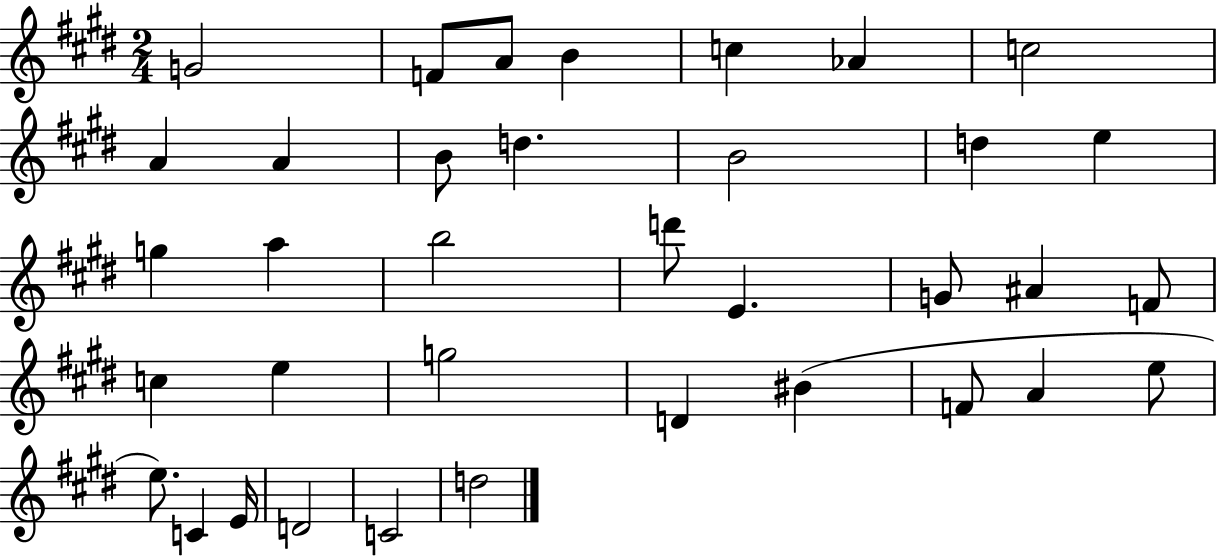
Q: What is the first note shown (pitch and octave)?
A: G4